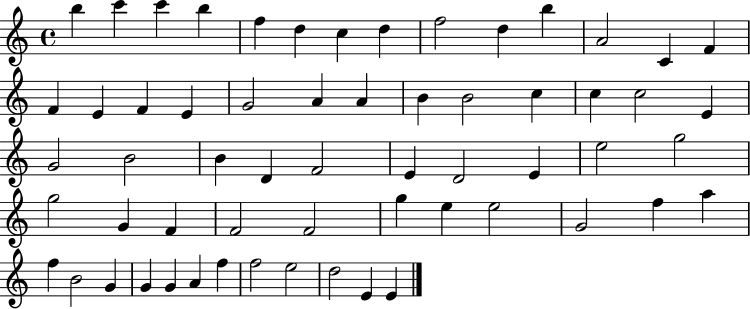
{
  \clef treble
  \time 4/4
  \defaultTimeSignature
  \key c \major
  b''4 c'''4 c'''4 b''4 | f''4 d''4 c''4 d''4 | f''2 d''4 b''4 | a'2 c'4 f'4 | \break f'4 e'4 f'4 e'4 | g'2 a'4 a'4 | b'4 b'2 c''4 | c''4 c''2 e'4 | \break g'2 b'2 | b'4 d'4 f'2 | e'4 d'2 e'4 | e''2 g''2 | \break g''2 g'4 f'4 | f'2 f'2 | g''4 e''4 e''2 | g'2 f''4 a''4 | \break f''4 b'2 g'4 | g'4 g'4 a'4 f''4 | f''2 e''2 | d''2 e'4 e'4 | \break \bar "|."
}